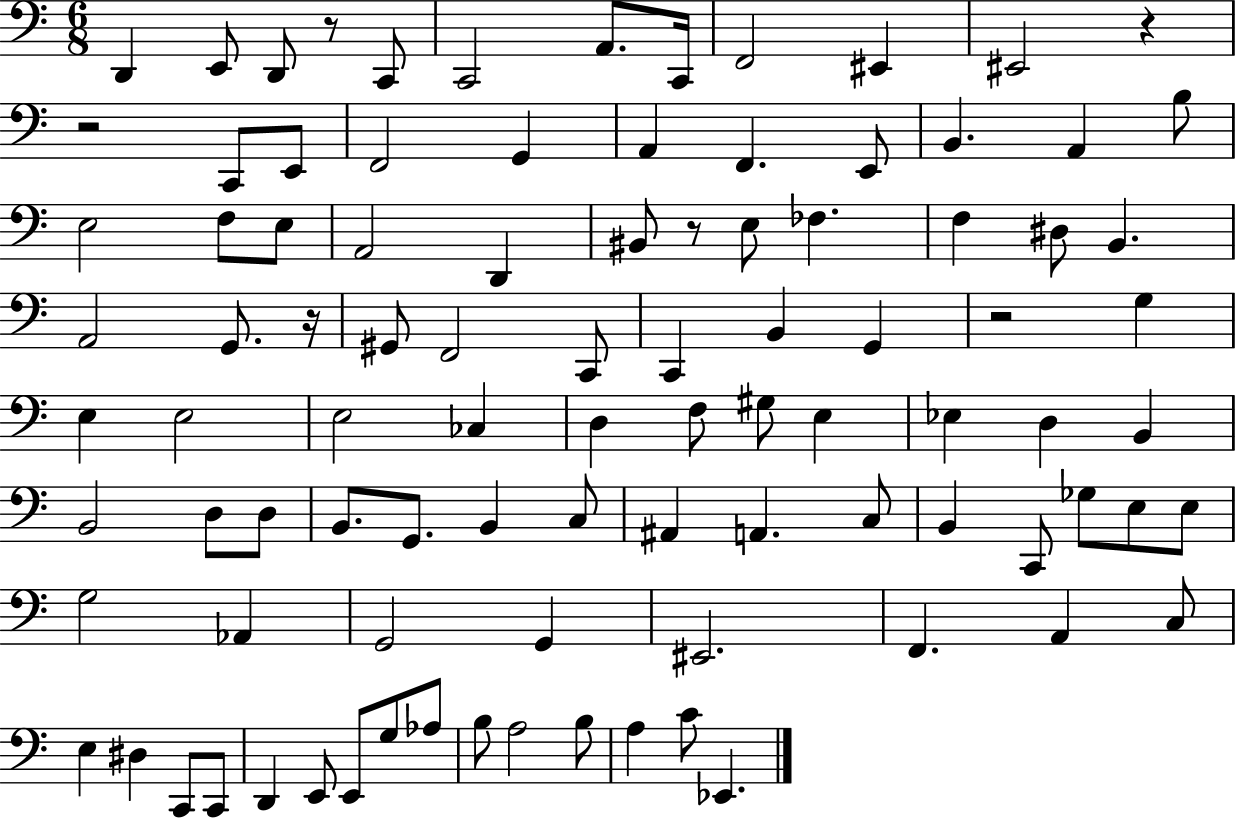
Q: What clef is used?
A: bass